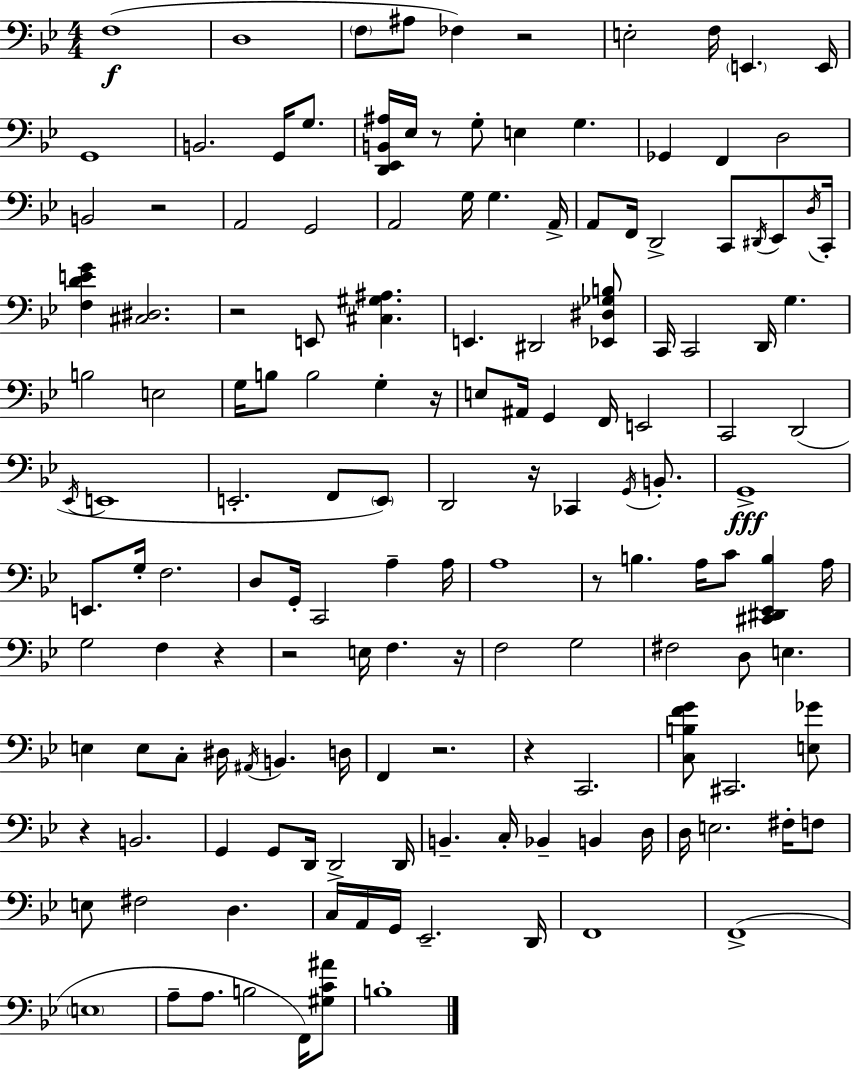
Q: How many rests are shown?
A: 13